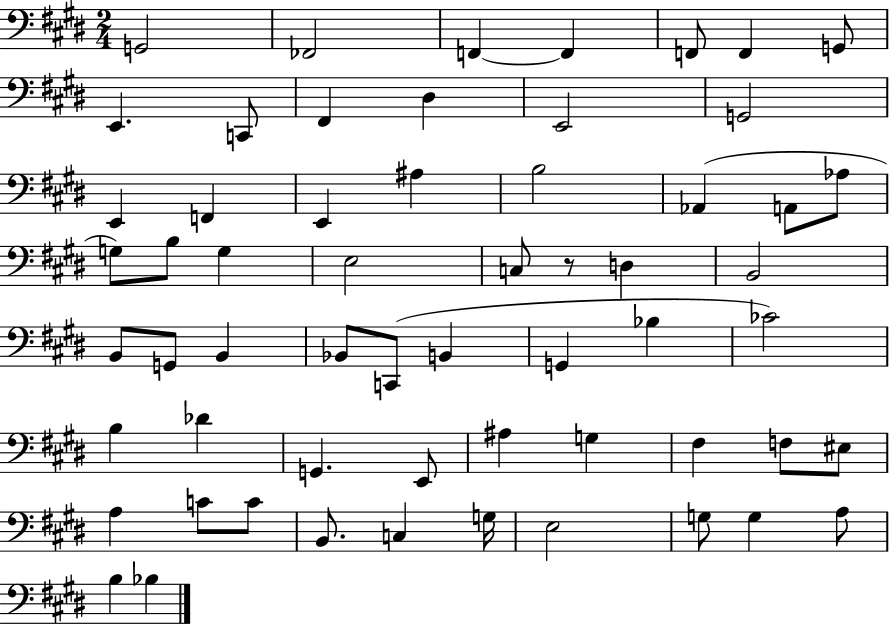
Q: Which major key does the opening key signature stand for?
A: E major